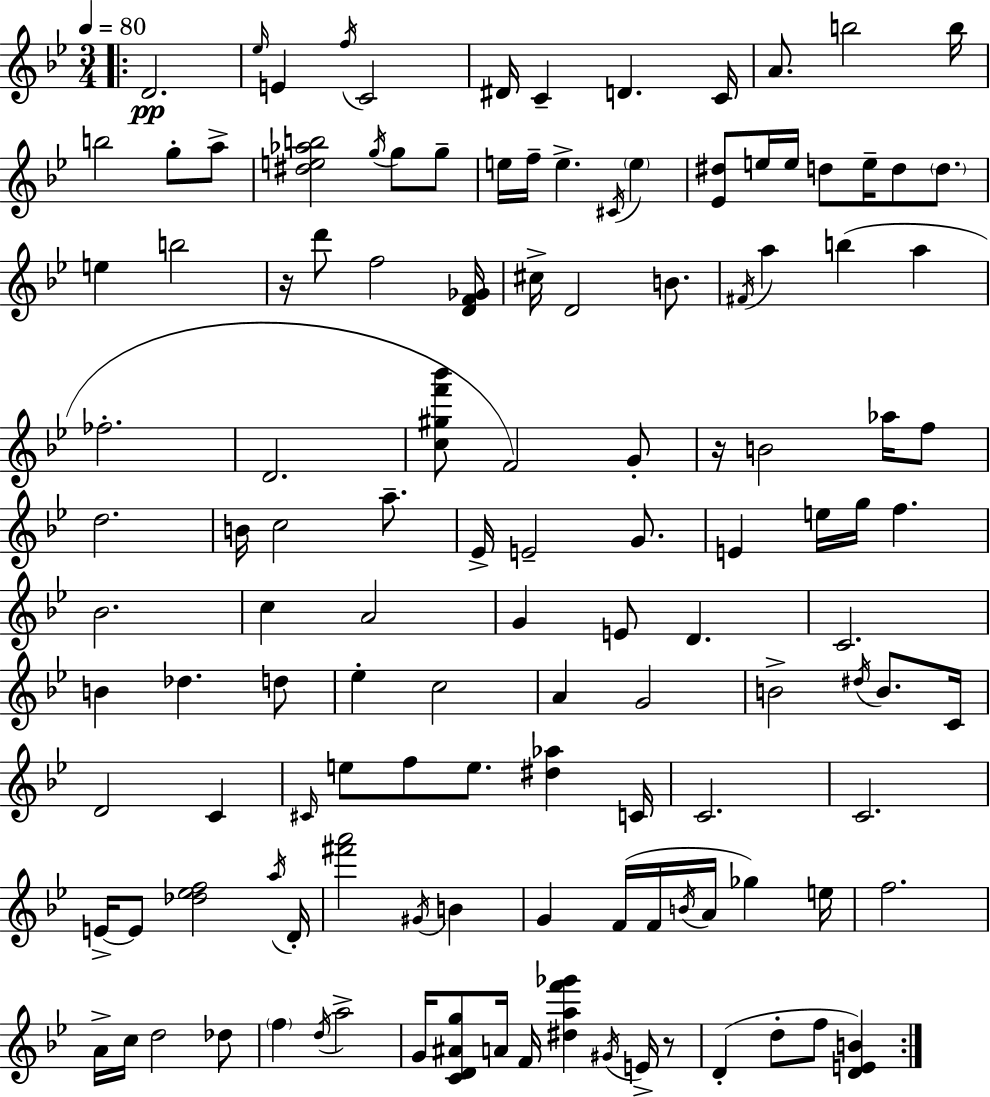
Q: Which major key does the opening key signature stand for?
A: Bb major